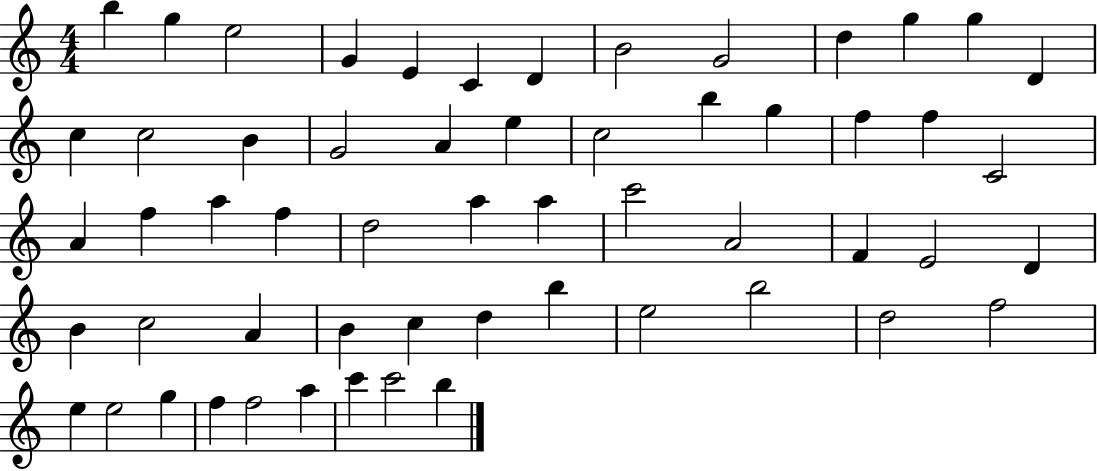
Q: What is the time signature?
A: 4/4